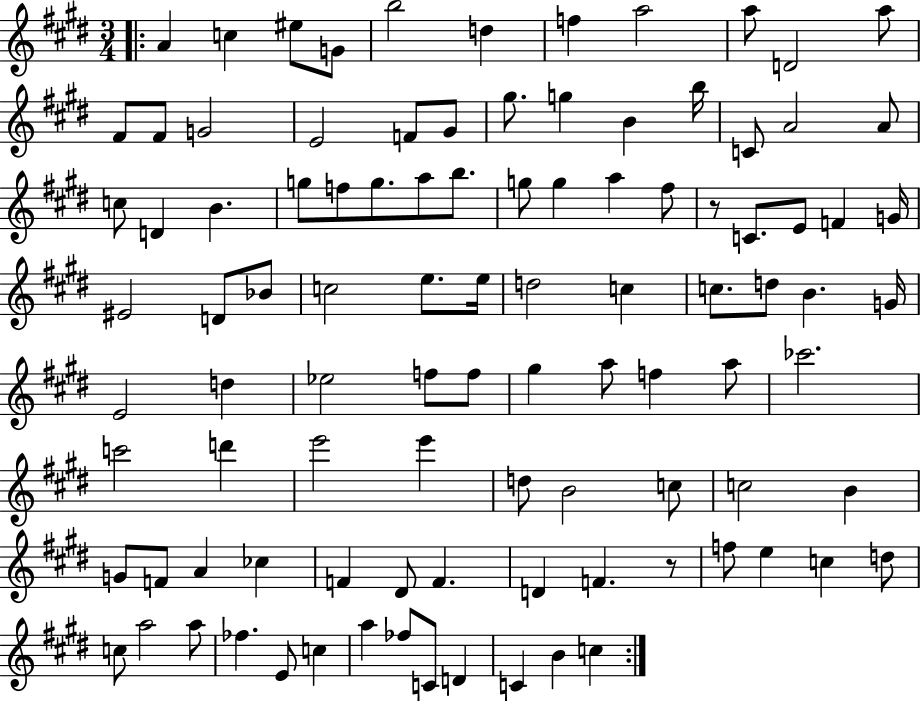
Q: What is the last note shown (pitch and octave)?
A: C5